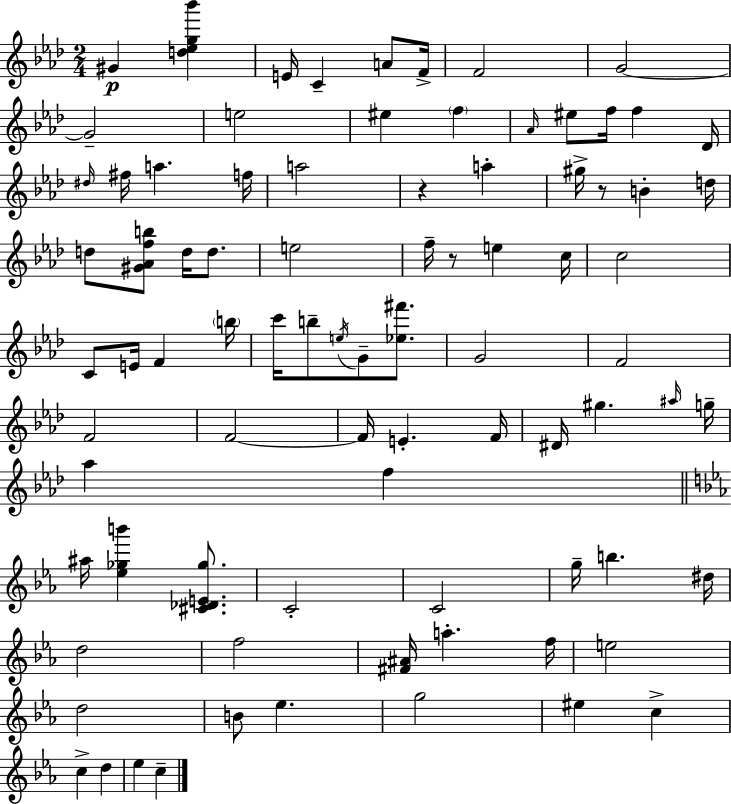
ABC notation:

X:1
T:
M:2/4
L:1/8
K:Ab
!p!^G2 [=de=gb']2 | =E/2 !tenuto!C2 =A !accent!F/2 | F4 | G4- |
!tenuto!G4 | =e4 | ^e2 f2 | {A/2} ^e f/2 f2 D/2 |
{^d/2} ^f/2 =a3 =f/2 | =a4 | z2 .=a2 | !accent!^g/2 z .=B2 =d/2 |
=d [^GAf=b] =d/2 =d3/2 | =e4 | !tenuto!f/2 z =e2 c/2 | c4 |
C =E/2 F2 =b/2 | c'/2 !tenuto!=b {/=e/2} !tenuto!G [_e^f']3/2 | G4 | F4 |
F4 | F4- | F/2 .=E3 F/2 | ^D/2 ^g3 {^a/2} !tenuto!=g/2 |
a2 f2 ||
K:Cm
^a/2 [e_g=b']2 [^C_D=E_g]3/2 | .C4 | C4 | !tenuto!g/2 =b3 ^d/2 |
d4 | f4 | [^F^A]/2 .=a3 =f/2 | =e4 |
d4 | =B e3 | g4 | ^e2 !accent!c2 |
!accent!c2 d2 | e2 !tenuto!c2 |]